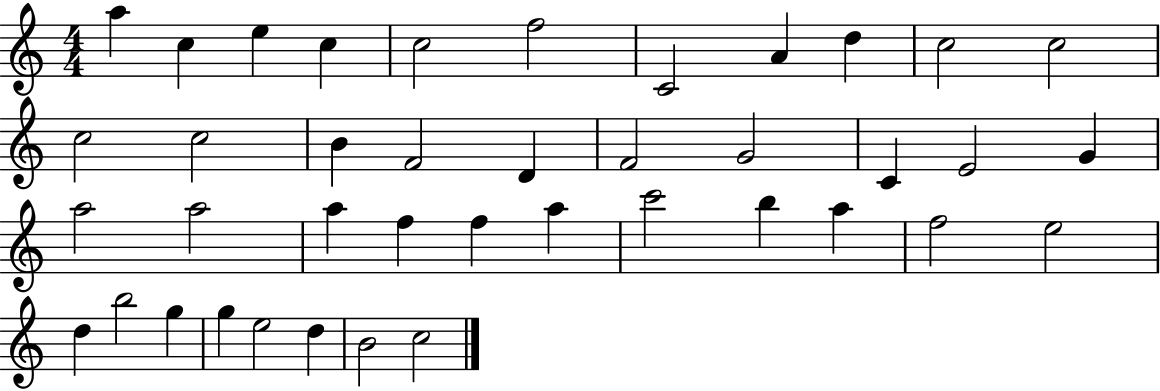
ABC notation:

X:1
T:
M:4/4
L:1/8
K:C
a2 c2 e2 c2 | c4 f4 | C4 A2 d2 | c4 c4 |
c4 c4 | B2 F4 D2 | F4 G4 | C2 E4 G2 |
a4 a4 | a2 f2 f2 a2 | c'4 b2 a2 | f4 e4 |
d2 b4 g2 | g2 e4 d2 | B4 c4 |]